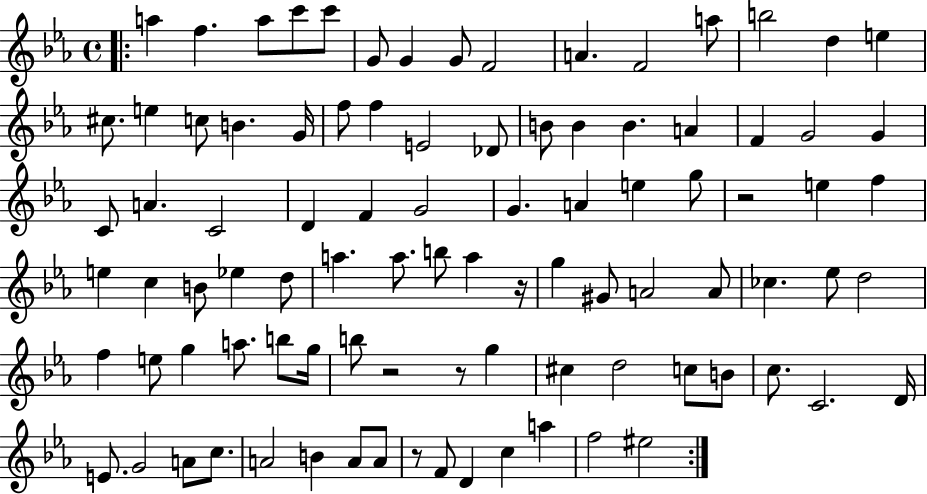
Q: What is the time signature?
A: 4/4